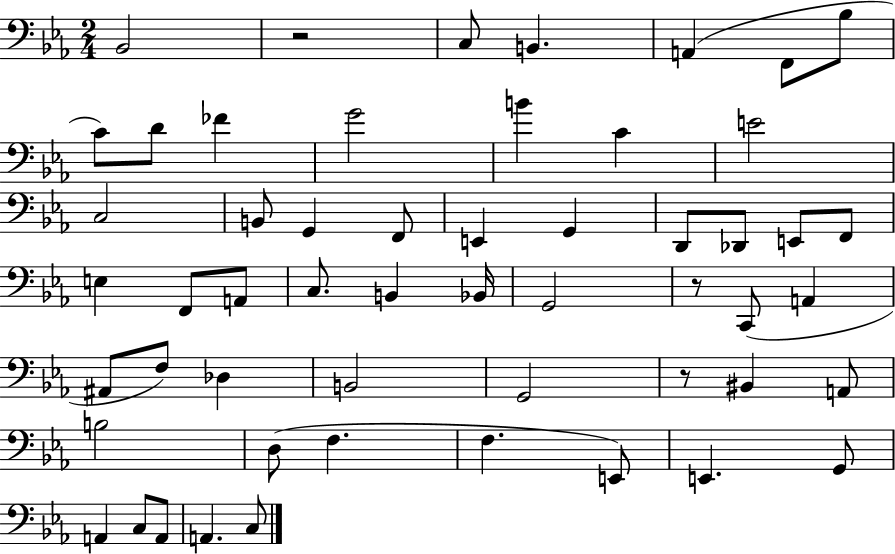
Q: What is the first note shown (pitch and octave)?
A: Bb2